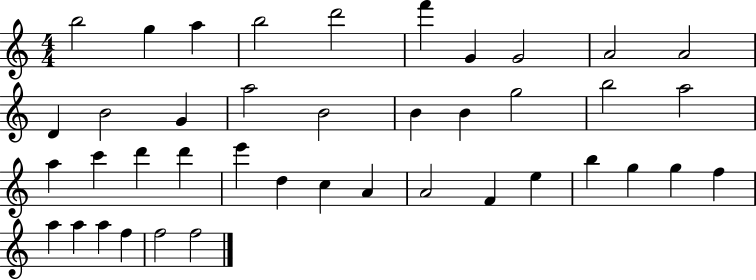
{
  \clef treble
  \numericTimeSignature
  \time 4/4
  \key c \major
  b''2 g''4 a''4 | b''2 d'''2 | f'''4 g'4 g'2 | a'2 a'2 | \break d'4 b'2 g'4 | a''2 b'2 | b'4 b'4 g''2 | b''2 a''2 | \break a''4 c'''4 d'''4 d'''4 | e'''4 d''4 c''4 a'4 | a'2 f'4 e''4 | b''4 g''4 g''4 f''4 | \break a''4 a''4 a''4 f''4 | f''2 f''2 | \bar "|."
}